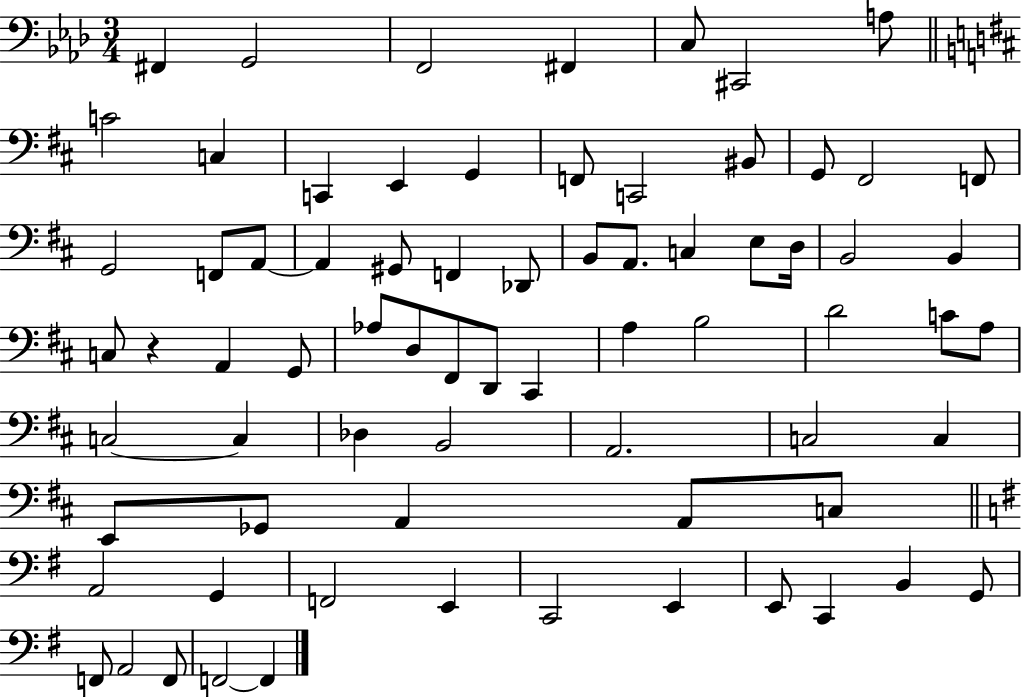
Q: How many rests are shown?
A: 1